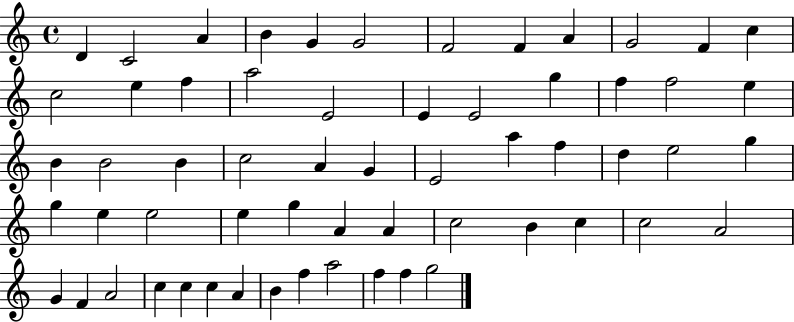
{
  \clef treble
  \time 4/4
  \defaultTimeSignature
  \key c \major
  d'4 c'2 a'4 | b'4 g'4 g'2 | f'2 f'4 a'4 | g'2 f'4 c''4 | \break c''2 e''4 f''4 | a''2 e'2 | e'4 e'2 g''4 | f''4 f''2 e''4 | \break b'4 b'2 b'4 | c''2 a'4 g'4 | e'2 a''4 f''4 | d''4 e''2 g''4 | \break g''4 e''4 e''2 | e''4 g''4 a'4 a'4 | c''2 b'4 c''4 | c''2 a'2 | \break g'4 f'4 a'2 | c''4 c''4 c''4 a'4 | b'4 f''4 a''2 | f''4 f''4 g''2 | \break \bar "|."
}